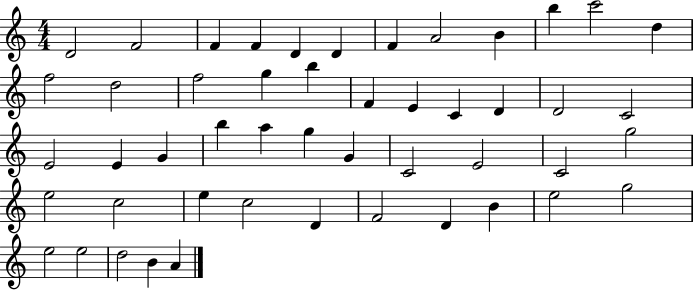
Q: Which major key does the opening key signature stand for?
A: C major